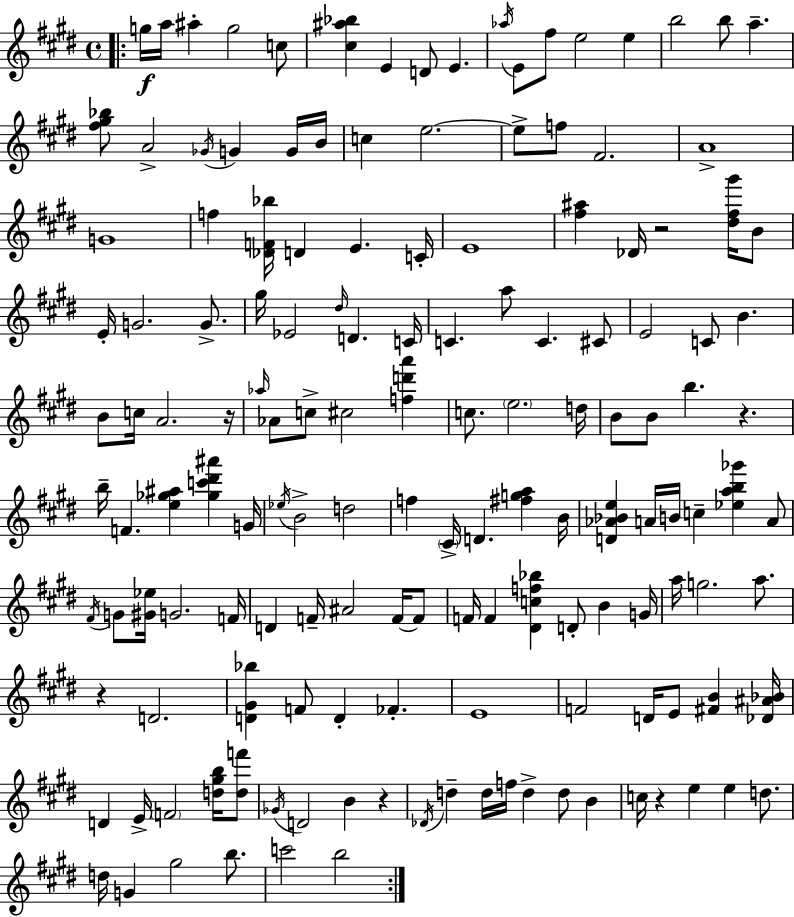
{
  \clef treble
  \time 4/4
  \defaultTimeSignature
  \key e \major
  \repeat volta 2 { \bar ".|:" g''16\f a''16 ais''4-. g''2 c''8 | <cis'' ais'' bes''>4 e'4 d'8 e'4. | \acciaccatura { aes''16 } e'8 fis''8 e''2 e''4 | b''2 b''8 a''4.-- | \break <fis'' gis'' bes''>8 a'2-> \acciaccatura { ges'16 } g'4 g'16 b'16 | c''4 e''2.~ | e''8-> f''8 fis'2. | a'1-> | \break g'1 | f''4 <des' f' bes''>16 d'4 e'4. c'16-. | e'1 | <fis'' ais''>4 des'16 r2 <dis'' fis'' gis'''>16 b'8 | \break e'16-. g'2. g'8.-> | gis''16 ees'2 \grace { dis''16 } d'4. c'16 | c'4. a''8 c'4. cis'8 | e'2 c'8 b'4. | \break b'8 c''16 a'2. r16 | \grace { aes''16 } aes'8 c''8-> cis''2 <f'' d''' a'''>4 | c''8. \parenthesize e''2. d''16 | b'8 b'8 b''4. r4. | \break b''16-- f'4. <e'' ges'' ais''>4 <ges'' c''' dis''' ais'''>4 g'16 | \acciaccatura { ees''16 } b'2-> d''2 | f''4 \parenthesize cis'16-> d'4. <fis'' g'' a''>4 b'16 | <d' aes' bes' e''>4 a'16 b'16 c''4-- <ees'' a'' b'' ges'''>4 a'8 | \break \acciaccatura { fis'16 } g'8 <gis' ees''>16 g'2. f'16 | d'4 f'16-- ais'2 f'16~ f'8 | f'16 f'4 <dis' c'' f'' bes''>4 d'8-. b'4 g'16 | a''16 g''2. a''8. | \break r4 d'2. | <d' gis' bes''>4 f'8 d'4-. fes'4.-. | e'1 | f'2 d'16 e'8 <fis' b'>4 <des' ais' bes'>16 | \break d'4 e'16-> \parenthesize f'2 <d'' gis'' b''>16 <d'' f'''>8 | \acciaccatura { ges'16 } d'2 b'4 r4 | \acciaccatura { des'16 } d''4-- d''16 f''16 d''4-> d''8 b'4 | c''16 r4 e''4 e''4 d''8. | \break d''16 g'4 gis''2 b''8. | c'''2 b''2 | }
}